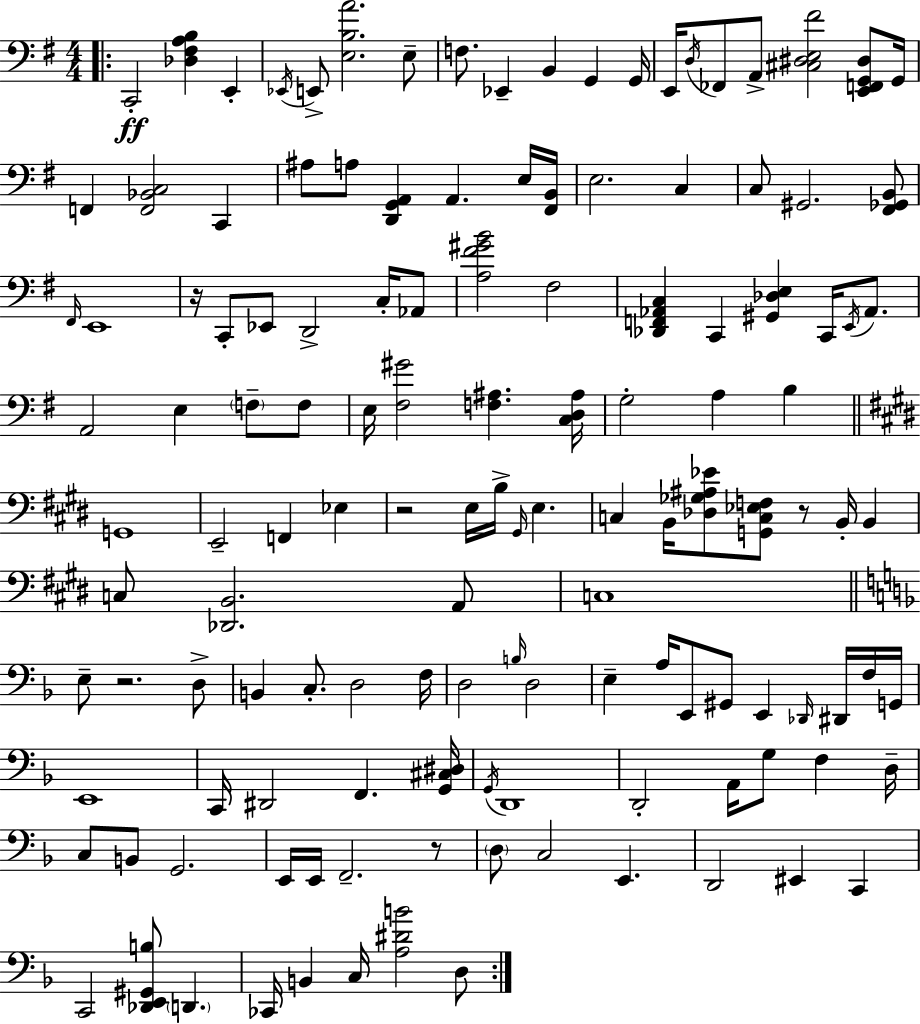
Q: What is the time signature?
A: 4/4